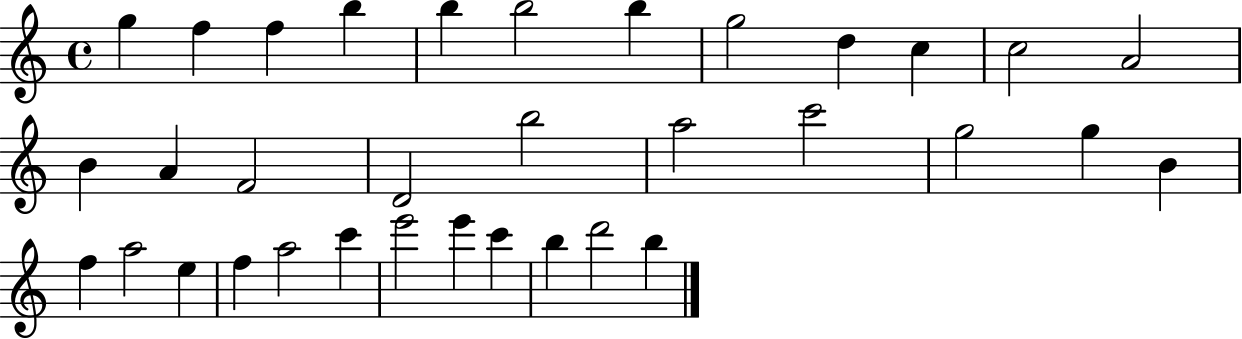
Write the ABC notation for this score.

X:1
T:
M:C
L:1/8
K:C
g2 f2 f2 b2 | b2 b4 b2 | g4 d2 c2 | c4 A4 |
B2 A2 F4 | D4 b4 | a4 c'4 | g4 g2 B2 |
f2 a4 e2 | f2 a4 c'2 | e'4 e'2 c'2 | b2 d'4 b2 |]